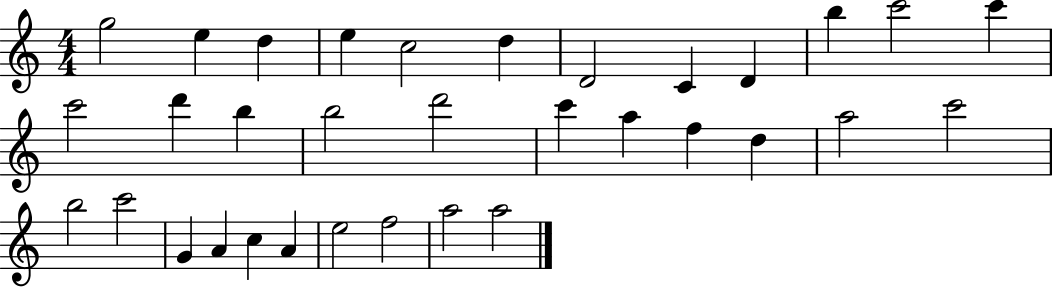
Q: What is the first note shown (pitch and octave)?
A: G5